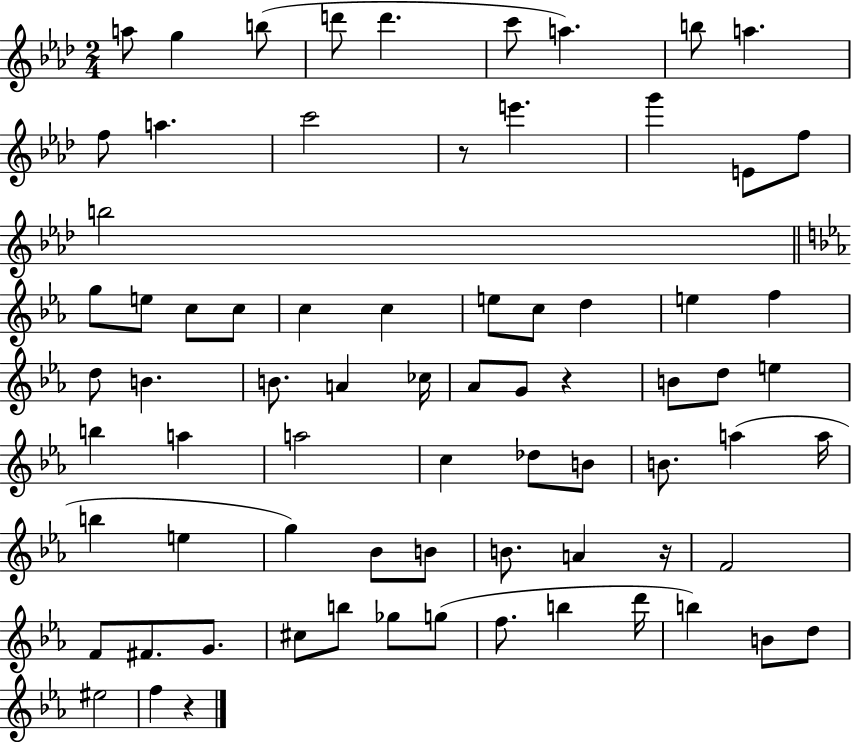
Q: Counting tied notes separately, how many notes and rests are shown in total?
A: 74